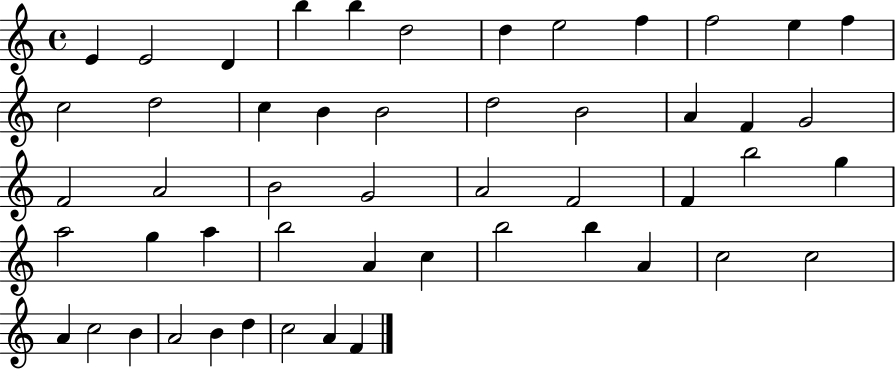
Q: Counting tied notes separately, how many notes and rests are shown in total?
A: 51